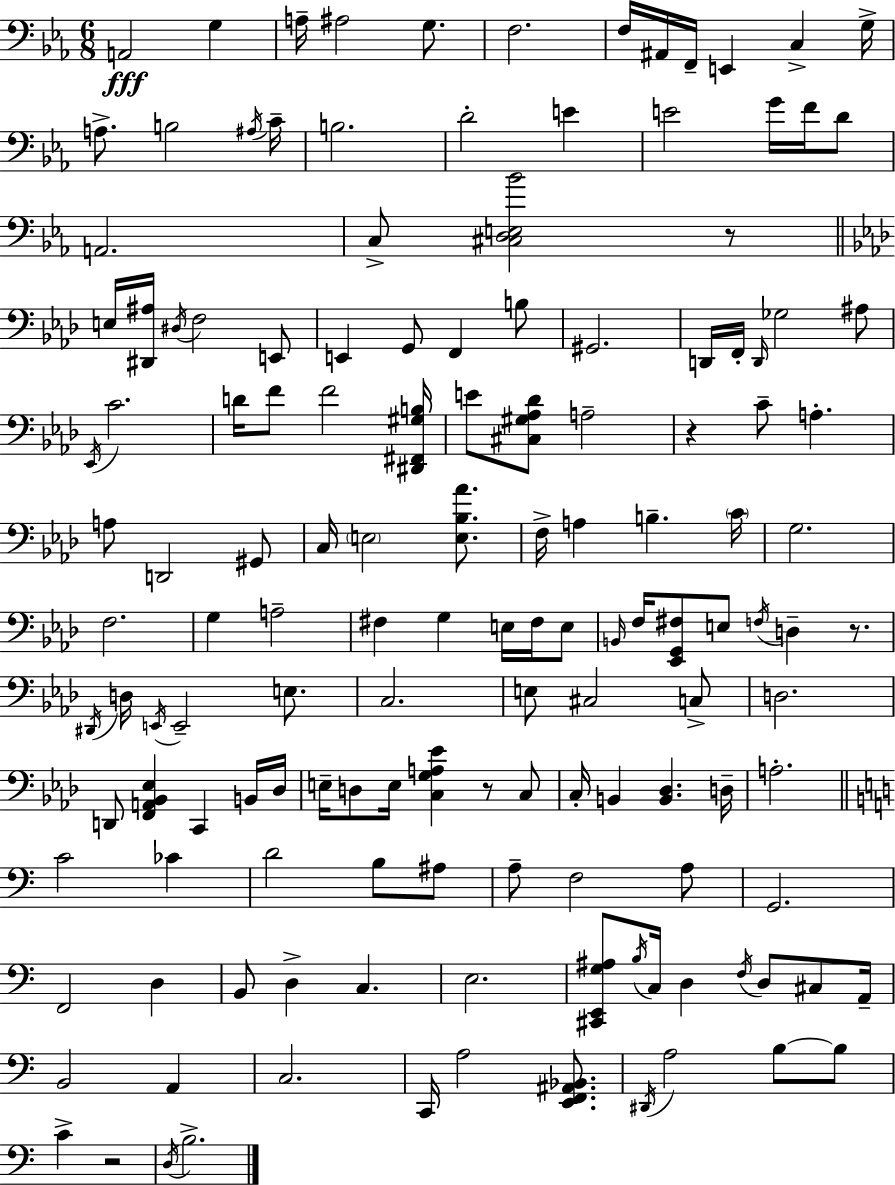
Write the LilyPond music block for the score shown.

{
  \clef bass
  \numericTimeSignature
  \time 6/8
  \key c \minor
  a,2\fff g4 | a16-- ais2 g8. | f2. | f16 ais,16 f,16-- e,4 c4-> g16-> | \break a8.-> b2 \acciaccatura { ais16 } c'16-- | b2. | d'2-. e'4 | e'2 g'16 f'16 d'8 | \break a,2. | c8-> <cis d e bes'>2 r8 | \bar "||" \break \key aes \major e16 <dis, ais>16 \acciaccatura { dis16 } f2 e,8 | e,4 g,8 f,4 b8 | gis,2. | d,16 f,16-. \grace { d,16 } ges2 ais8 | \break \acciaccatura { ees,16 } c'2. | d'16 f'8 f'2 <dis, fis, gis b>16 | e'8 <cis gis aes des'>8 a2-- | r4 c'8-- a4.-. | \break a8 d,2 gis,8 | c16 \parenthesize e2 <e bes aes'>8. | f16-> a4 b4.-- \parenthesize c'16 | g2. | \break f2. | g4 a2-- | fis4 g4 e16 fis16 e8 | \grace { b,16 } f16 <ees, g, fis>8 e8 \acciaccatura { f16 } d4-- r8. | \break \acciaccatura { dis,16 } d16 \acciaccatura { e,16 } e,2-- e8. | c2. | e8 cis2 c8-> | d2. | \break d,8 <f, a, bes, ees>4 c,4 b,16 des16 | e16-- d8 e16 <c g a ees'>4 r8 c8 | c16-. b,4 <b, des>4. d16-- | a2.-. | \break \bar "||" \break \key a \minor c'2 ces'4 | d'2 b8 ais8 | a8-- f2 a8 | g,2. | \break f,2 d4 | b,8 d4-> c4. | e2. | <cis, e, g ais>8 \acciaccatura { b16 } c16 d4 \acciaccatura { f16 } d8 cis8 a,16-- | \break b,2 a,4 | c2. | c,16 a2 <e, f, ais, bes,>8. | \acciaccatura { dis,16 } a2 b8~ b8 | \break c'4-> r2 | \acciaccatura { d16 } b2.-> | \bar "|."
}